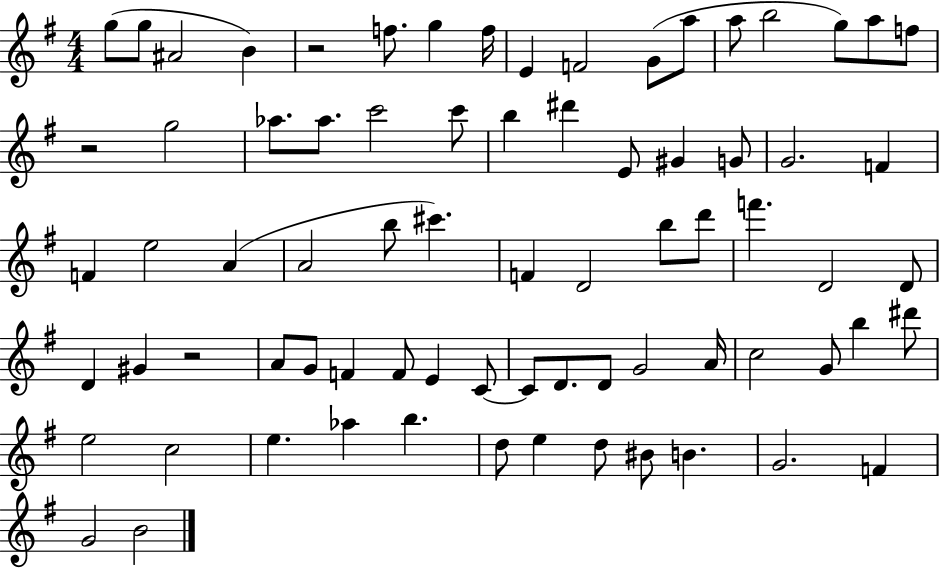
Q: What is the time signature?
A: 4/4